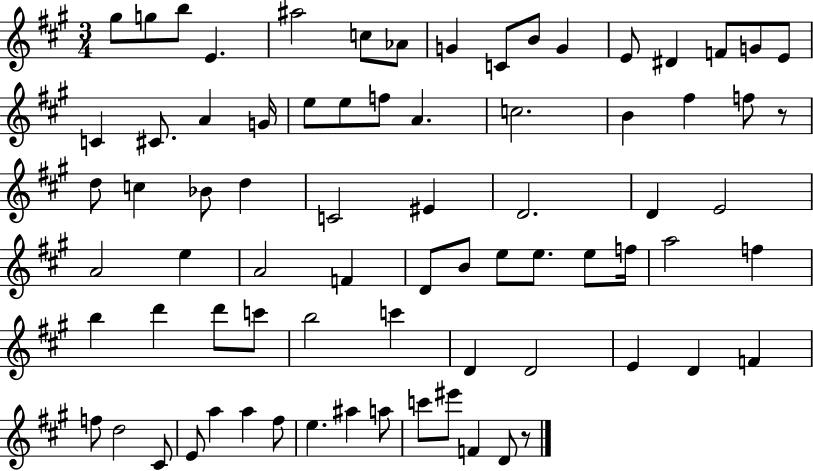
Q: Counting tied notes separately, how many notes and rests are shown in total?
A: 76